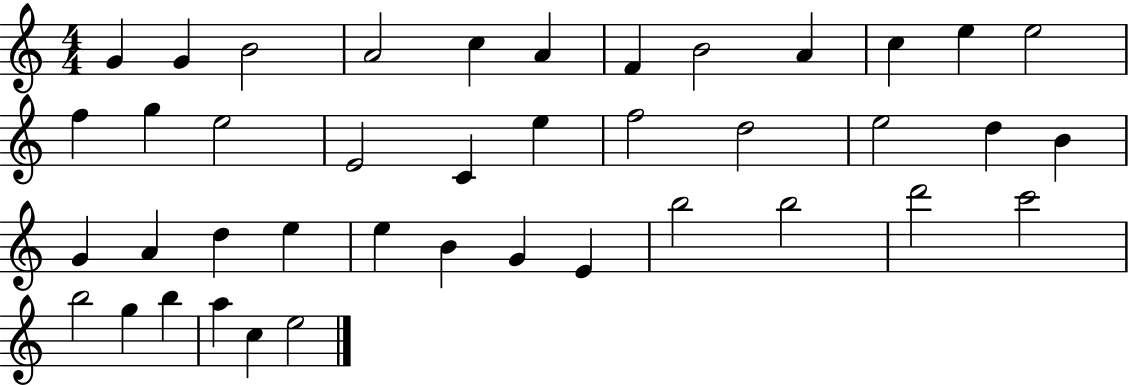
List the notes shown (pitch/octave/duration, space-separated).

G4/q G4/q B4/h A4/h C5/q A4/q F4/q B4/h A4/q C5/q E5/q E5/h F5/q G5/q E5/h E4/h C4/q E5/q F5/h D5/h E5/h D5/q B4/q G4/q A4/q D5/q E5/q E5/q B4/q G4/q E4/q B5/h B5/h D6/h C6/h B5/h G5/q B5/q A5/q C5/q E5/h